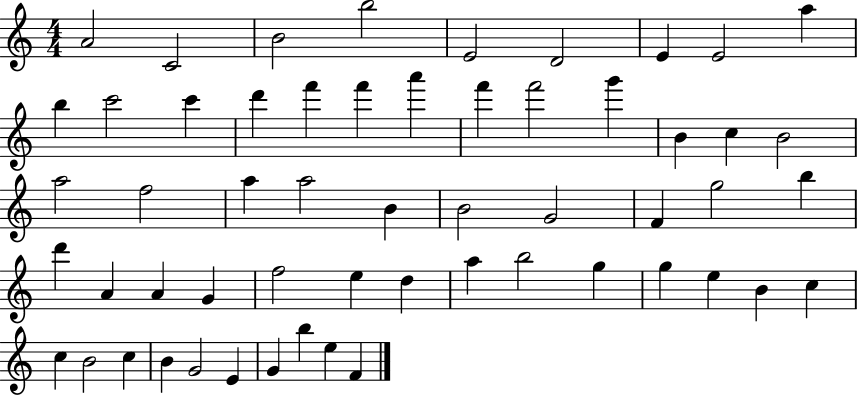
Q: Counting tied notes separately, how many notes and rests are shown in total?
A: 56